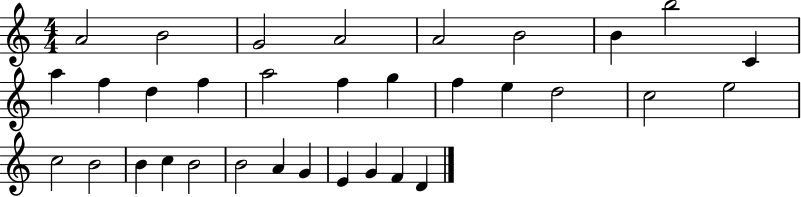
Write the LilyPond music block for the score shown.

{
  \clef treble
  \numericTimeSignature
  \time 4/4
  \key c \major
  a'2 b'2 | g'2 a'2 | a'2 b'2 | b'4 b''2 c'4 | \break a''4 f''4 d''4 f''4 | a''2 f''4 g''4 | f''4 e''4 d''2 | c''2 e''2 | \break c''2 b'2 | b'4 c''4 b'2 | b'2 a'4 g'4 | e'4 g'4 f'4 d'4 | \break \bar "|."
}